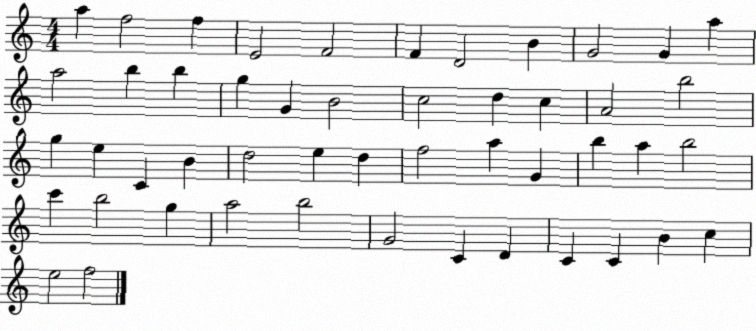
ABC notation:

X:1
T:
M:4/4
L:1/8
K:C
a2 f4 f2 | E4 F4 | F2 D4 B2 | G4 G2 a2 |
a4 b2 b2 | g2 G2 B4 | c4 d2 c2 | A4 b4 |
g2 e2 C2 B2 | d4 e2 d2 | f4 a2 G2 | b2 a2 b4 |
c'2 b4 g2 | a4 b4 | G4 C2 D2 | C2 C2 B2 c2 |
e4 f4 |]